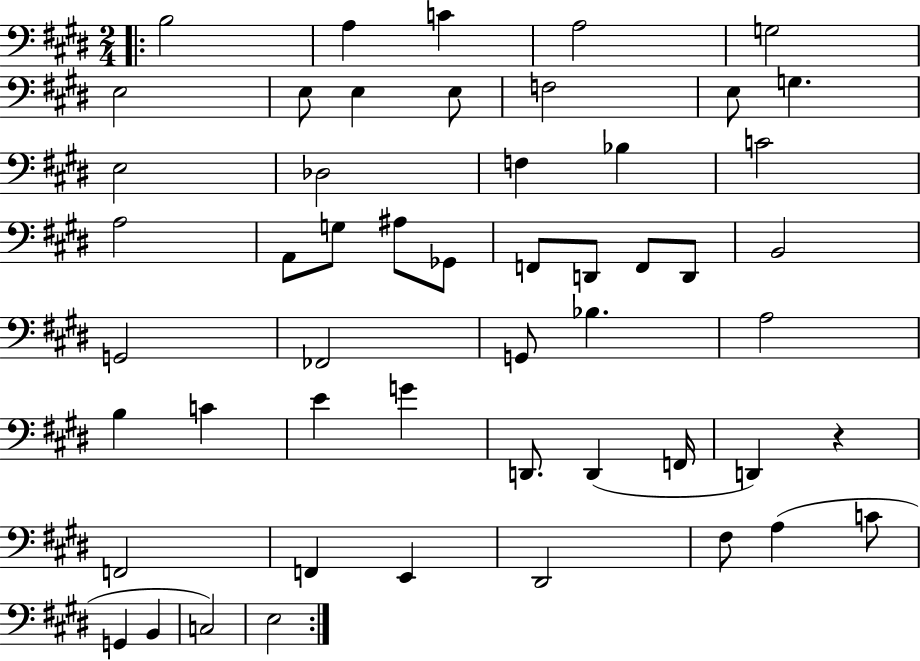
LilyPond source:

{
  \clef bass
  \numericTimeSignature
  \time 2/4
  \key e \major
  \repeat volta 2 { \bar ".|:" b2 | a4 c'4 | a2 | g2 | \break e2 | e8 e4 e8 | f2 | e8 g4. | \break e2 | des2 | f4 bes4 | c'2 | \break a2 | a,8 g8 ais8 ges,8 | f,8 d,8 f,8 d,8 | b,2 | \break g,2 | fes,2 | g,8 bes4. | a2 | \break b4 c'4 | e'4 g'4 | d,8. d,4( f,16 | d,4) r4 | \break f,2 | f,4 e,4 | dis,2 | fis8 a4( c'8 | \break g,4 b,4 | c2) | e2 | }
}